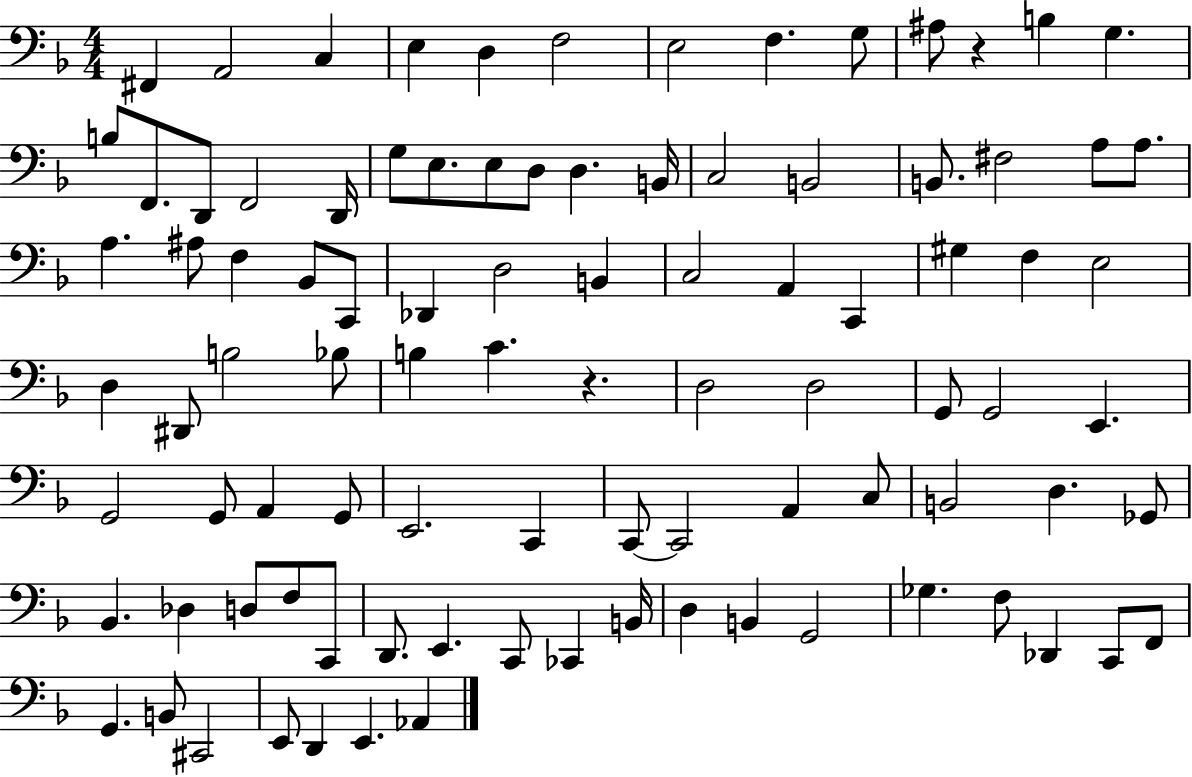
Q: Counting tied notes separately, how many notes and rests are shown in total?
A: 94